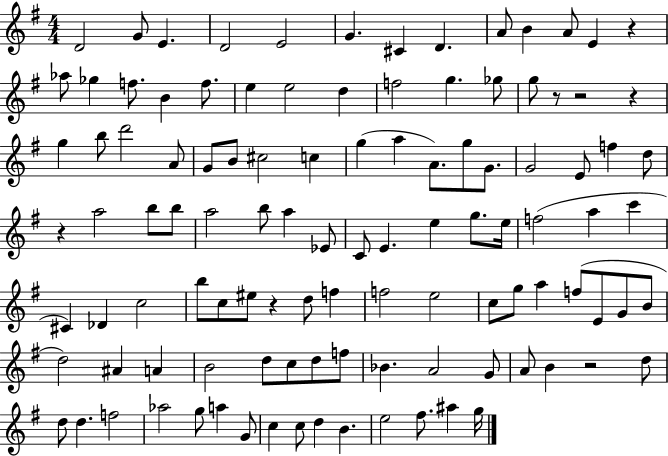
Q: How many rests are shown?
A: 7